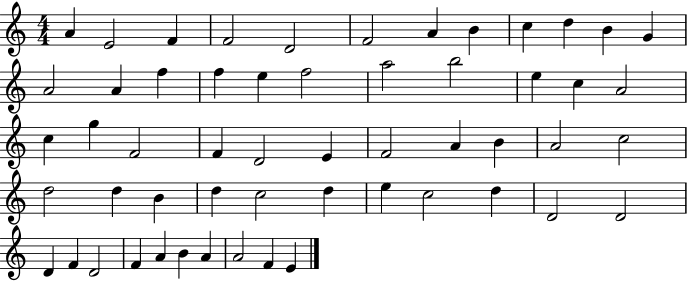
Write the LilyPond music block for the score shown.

{
  \clef treble
  \numericTimeSignature
  \time 4/4
  \key c \major
  a'4 e'2 f'4 | f'2 d'2 | f'2 a'4 b'4 | c''4 d''4 b'4 g'4 | \break a'2 a'4 f''4 | f''4 e''4 f''2 | a''2 b''2 | e''4 c''4 a'2 | \break c''4 g''4 f'2 | f'4 d'2 e'4 | f'2 a'4 b'4 | a'2 c''2 | \break d''2 d''4 b'4 | d''4 c''2 d''4 | e''4 c''2 d''4 | d'2 d'2 | \break d'4 f'4 d'2 | f'4 a'4 b'4 a'4 | a'2 f'4 e'4 | \bar "|."
}